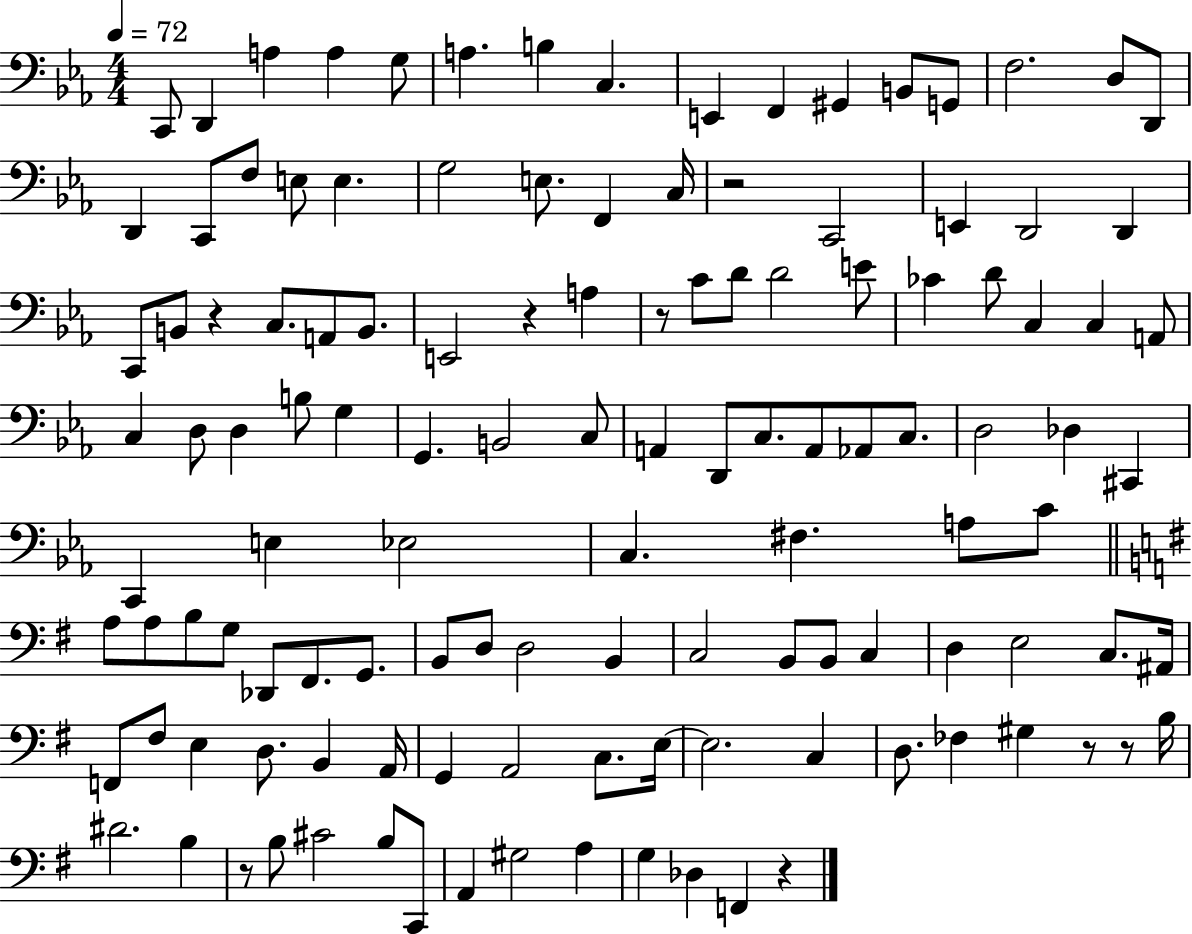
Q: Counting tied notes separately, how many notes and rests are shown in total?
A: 124